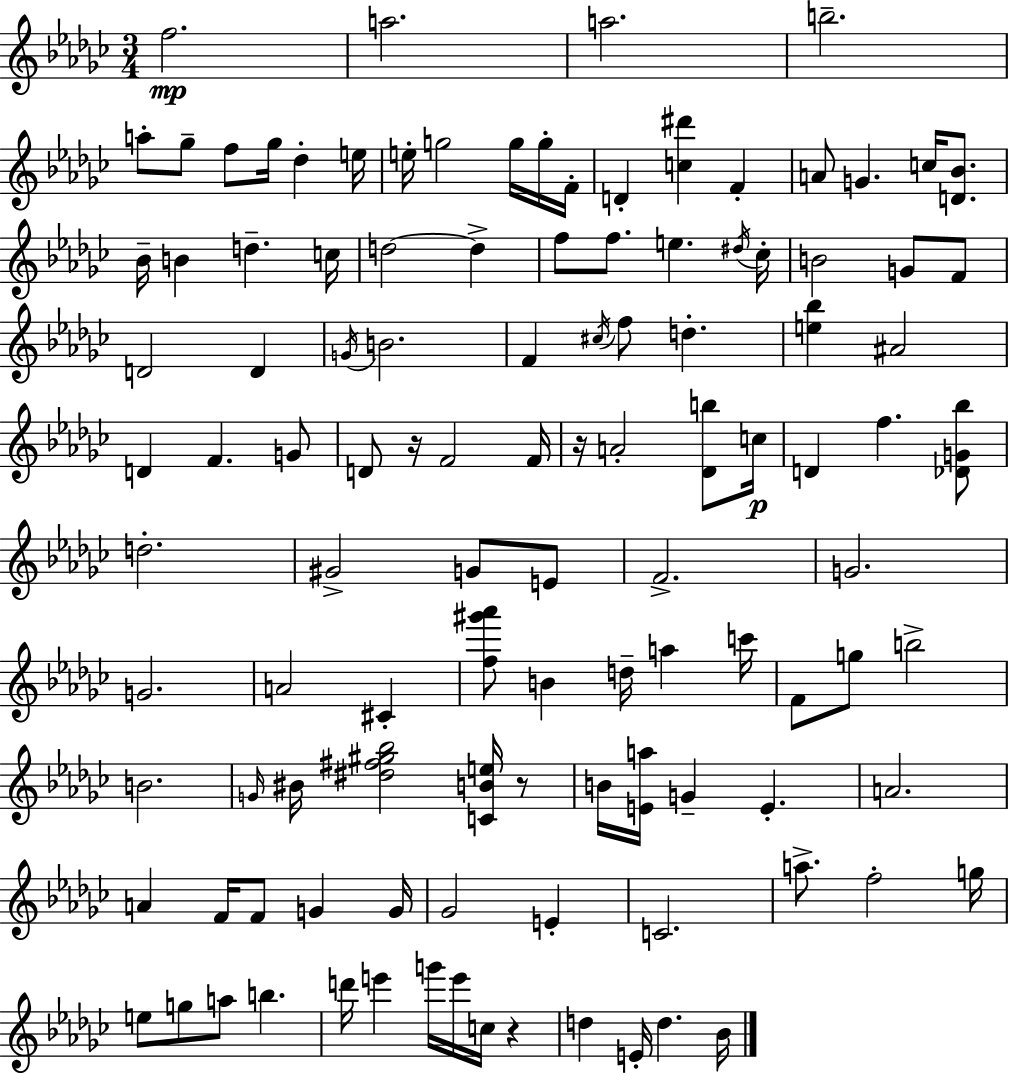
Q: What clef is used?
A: treble